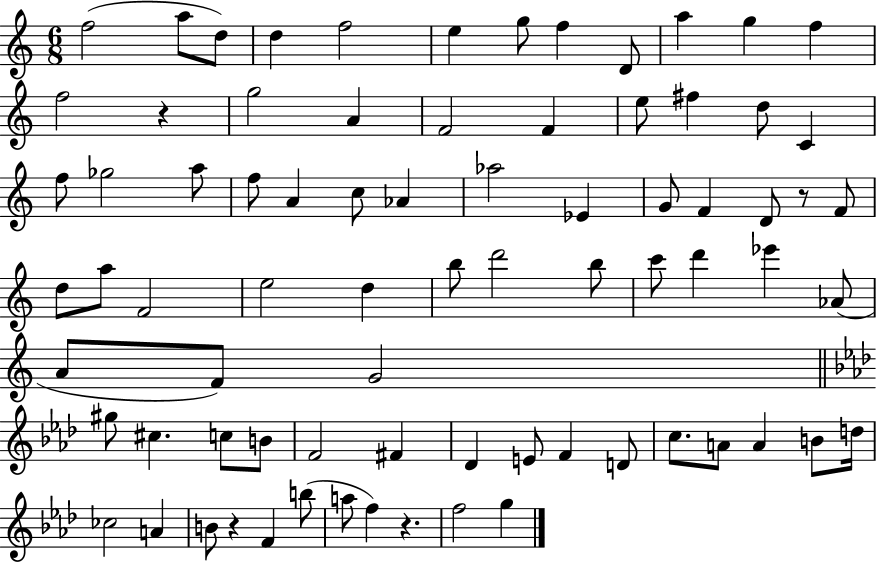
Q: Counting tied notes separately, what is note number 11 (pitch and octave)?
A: G5